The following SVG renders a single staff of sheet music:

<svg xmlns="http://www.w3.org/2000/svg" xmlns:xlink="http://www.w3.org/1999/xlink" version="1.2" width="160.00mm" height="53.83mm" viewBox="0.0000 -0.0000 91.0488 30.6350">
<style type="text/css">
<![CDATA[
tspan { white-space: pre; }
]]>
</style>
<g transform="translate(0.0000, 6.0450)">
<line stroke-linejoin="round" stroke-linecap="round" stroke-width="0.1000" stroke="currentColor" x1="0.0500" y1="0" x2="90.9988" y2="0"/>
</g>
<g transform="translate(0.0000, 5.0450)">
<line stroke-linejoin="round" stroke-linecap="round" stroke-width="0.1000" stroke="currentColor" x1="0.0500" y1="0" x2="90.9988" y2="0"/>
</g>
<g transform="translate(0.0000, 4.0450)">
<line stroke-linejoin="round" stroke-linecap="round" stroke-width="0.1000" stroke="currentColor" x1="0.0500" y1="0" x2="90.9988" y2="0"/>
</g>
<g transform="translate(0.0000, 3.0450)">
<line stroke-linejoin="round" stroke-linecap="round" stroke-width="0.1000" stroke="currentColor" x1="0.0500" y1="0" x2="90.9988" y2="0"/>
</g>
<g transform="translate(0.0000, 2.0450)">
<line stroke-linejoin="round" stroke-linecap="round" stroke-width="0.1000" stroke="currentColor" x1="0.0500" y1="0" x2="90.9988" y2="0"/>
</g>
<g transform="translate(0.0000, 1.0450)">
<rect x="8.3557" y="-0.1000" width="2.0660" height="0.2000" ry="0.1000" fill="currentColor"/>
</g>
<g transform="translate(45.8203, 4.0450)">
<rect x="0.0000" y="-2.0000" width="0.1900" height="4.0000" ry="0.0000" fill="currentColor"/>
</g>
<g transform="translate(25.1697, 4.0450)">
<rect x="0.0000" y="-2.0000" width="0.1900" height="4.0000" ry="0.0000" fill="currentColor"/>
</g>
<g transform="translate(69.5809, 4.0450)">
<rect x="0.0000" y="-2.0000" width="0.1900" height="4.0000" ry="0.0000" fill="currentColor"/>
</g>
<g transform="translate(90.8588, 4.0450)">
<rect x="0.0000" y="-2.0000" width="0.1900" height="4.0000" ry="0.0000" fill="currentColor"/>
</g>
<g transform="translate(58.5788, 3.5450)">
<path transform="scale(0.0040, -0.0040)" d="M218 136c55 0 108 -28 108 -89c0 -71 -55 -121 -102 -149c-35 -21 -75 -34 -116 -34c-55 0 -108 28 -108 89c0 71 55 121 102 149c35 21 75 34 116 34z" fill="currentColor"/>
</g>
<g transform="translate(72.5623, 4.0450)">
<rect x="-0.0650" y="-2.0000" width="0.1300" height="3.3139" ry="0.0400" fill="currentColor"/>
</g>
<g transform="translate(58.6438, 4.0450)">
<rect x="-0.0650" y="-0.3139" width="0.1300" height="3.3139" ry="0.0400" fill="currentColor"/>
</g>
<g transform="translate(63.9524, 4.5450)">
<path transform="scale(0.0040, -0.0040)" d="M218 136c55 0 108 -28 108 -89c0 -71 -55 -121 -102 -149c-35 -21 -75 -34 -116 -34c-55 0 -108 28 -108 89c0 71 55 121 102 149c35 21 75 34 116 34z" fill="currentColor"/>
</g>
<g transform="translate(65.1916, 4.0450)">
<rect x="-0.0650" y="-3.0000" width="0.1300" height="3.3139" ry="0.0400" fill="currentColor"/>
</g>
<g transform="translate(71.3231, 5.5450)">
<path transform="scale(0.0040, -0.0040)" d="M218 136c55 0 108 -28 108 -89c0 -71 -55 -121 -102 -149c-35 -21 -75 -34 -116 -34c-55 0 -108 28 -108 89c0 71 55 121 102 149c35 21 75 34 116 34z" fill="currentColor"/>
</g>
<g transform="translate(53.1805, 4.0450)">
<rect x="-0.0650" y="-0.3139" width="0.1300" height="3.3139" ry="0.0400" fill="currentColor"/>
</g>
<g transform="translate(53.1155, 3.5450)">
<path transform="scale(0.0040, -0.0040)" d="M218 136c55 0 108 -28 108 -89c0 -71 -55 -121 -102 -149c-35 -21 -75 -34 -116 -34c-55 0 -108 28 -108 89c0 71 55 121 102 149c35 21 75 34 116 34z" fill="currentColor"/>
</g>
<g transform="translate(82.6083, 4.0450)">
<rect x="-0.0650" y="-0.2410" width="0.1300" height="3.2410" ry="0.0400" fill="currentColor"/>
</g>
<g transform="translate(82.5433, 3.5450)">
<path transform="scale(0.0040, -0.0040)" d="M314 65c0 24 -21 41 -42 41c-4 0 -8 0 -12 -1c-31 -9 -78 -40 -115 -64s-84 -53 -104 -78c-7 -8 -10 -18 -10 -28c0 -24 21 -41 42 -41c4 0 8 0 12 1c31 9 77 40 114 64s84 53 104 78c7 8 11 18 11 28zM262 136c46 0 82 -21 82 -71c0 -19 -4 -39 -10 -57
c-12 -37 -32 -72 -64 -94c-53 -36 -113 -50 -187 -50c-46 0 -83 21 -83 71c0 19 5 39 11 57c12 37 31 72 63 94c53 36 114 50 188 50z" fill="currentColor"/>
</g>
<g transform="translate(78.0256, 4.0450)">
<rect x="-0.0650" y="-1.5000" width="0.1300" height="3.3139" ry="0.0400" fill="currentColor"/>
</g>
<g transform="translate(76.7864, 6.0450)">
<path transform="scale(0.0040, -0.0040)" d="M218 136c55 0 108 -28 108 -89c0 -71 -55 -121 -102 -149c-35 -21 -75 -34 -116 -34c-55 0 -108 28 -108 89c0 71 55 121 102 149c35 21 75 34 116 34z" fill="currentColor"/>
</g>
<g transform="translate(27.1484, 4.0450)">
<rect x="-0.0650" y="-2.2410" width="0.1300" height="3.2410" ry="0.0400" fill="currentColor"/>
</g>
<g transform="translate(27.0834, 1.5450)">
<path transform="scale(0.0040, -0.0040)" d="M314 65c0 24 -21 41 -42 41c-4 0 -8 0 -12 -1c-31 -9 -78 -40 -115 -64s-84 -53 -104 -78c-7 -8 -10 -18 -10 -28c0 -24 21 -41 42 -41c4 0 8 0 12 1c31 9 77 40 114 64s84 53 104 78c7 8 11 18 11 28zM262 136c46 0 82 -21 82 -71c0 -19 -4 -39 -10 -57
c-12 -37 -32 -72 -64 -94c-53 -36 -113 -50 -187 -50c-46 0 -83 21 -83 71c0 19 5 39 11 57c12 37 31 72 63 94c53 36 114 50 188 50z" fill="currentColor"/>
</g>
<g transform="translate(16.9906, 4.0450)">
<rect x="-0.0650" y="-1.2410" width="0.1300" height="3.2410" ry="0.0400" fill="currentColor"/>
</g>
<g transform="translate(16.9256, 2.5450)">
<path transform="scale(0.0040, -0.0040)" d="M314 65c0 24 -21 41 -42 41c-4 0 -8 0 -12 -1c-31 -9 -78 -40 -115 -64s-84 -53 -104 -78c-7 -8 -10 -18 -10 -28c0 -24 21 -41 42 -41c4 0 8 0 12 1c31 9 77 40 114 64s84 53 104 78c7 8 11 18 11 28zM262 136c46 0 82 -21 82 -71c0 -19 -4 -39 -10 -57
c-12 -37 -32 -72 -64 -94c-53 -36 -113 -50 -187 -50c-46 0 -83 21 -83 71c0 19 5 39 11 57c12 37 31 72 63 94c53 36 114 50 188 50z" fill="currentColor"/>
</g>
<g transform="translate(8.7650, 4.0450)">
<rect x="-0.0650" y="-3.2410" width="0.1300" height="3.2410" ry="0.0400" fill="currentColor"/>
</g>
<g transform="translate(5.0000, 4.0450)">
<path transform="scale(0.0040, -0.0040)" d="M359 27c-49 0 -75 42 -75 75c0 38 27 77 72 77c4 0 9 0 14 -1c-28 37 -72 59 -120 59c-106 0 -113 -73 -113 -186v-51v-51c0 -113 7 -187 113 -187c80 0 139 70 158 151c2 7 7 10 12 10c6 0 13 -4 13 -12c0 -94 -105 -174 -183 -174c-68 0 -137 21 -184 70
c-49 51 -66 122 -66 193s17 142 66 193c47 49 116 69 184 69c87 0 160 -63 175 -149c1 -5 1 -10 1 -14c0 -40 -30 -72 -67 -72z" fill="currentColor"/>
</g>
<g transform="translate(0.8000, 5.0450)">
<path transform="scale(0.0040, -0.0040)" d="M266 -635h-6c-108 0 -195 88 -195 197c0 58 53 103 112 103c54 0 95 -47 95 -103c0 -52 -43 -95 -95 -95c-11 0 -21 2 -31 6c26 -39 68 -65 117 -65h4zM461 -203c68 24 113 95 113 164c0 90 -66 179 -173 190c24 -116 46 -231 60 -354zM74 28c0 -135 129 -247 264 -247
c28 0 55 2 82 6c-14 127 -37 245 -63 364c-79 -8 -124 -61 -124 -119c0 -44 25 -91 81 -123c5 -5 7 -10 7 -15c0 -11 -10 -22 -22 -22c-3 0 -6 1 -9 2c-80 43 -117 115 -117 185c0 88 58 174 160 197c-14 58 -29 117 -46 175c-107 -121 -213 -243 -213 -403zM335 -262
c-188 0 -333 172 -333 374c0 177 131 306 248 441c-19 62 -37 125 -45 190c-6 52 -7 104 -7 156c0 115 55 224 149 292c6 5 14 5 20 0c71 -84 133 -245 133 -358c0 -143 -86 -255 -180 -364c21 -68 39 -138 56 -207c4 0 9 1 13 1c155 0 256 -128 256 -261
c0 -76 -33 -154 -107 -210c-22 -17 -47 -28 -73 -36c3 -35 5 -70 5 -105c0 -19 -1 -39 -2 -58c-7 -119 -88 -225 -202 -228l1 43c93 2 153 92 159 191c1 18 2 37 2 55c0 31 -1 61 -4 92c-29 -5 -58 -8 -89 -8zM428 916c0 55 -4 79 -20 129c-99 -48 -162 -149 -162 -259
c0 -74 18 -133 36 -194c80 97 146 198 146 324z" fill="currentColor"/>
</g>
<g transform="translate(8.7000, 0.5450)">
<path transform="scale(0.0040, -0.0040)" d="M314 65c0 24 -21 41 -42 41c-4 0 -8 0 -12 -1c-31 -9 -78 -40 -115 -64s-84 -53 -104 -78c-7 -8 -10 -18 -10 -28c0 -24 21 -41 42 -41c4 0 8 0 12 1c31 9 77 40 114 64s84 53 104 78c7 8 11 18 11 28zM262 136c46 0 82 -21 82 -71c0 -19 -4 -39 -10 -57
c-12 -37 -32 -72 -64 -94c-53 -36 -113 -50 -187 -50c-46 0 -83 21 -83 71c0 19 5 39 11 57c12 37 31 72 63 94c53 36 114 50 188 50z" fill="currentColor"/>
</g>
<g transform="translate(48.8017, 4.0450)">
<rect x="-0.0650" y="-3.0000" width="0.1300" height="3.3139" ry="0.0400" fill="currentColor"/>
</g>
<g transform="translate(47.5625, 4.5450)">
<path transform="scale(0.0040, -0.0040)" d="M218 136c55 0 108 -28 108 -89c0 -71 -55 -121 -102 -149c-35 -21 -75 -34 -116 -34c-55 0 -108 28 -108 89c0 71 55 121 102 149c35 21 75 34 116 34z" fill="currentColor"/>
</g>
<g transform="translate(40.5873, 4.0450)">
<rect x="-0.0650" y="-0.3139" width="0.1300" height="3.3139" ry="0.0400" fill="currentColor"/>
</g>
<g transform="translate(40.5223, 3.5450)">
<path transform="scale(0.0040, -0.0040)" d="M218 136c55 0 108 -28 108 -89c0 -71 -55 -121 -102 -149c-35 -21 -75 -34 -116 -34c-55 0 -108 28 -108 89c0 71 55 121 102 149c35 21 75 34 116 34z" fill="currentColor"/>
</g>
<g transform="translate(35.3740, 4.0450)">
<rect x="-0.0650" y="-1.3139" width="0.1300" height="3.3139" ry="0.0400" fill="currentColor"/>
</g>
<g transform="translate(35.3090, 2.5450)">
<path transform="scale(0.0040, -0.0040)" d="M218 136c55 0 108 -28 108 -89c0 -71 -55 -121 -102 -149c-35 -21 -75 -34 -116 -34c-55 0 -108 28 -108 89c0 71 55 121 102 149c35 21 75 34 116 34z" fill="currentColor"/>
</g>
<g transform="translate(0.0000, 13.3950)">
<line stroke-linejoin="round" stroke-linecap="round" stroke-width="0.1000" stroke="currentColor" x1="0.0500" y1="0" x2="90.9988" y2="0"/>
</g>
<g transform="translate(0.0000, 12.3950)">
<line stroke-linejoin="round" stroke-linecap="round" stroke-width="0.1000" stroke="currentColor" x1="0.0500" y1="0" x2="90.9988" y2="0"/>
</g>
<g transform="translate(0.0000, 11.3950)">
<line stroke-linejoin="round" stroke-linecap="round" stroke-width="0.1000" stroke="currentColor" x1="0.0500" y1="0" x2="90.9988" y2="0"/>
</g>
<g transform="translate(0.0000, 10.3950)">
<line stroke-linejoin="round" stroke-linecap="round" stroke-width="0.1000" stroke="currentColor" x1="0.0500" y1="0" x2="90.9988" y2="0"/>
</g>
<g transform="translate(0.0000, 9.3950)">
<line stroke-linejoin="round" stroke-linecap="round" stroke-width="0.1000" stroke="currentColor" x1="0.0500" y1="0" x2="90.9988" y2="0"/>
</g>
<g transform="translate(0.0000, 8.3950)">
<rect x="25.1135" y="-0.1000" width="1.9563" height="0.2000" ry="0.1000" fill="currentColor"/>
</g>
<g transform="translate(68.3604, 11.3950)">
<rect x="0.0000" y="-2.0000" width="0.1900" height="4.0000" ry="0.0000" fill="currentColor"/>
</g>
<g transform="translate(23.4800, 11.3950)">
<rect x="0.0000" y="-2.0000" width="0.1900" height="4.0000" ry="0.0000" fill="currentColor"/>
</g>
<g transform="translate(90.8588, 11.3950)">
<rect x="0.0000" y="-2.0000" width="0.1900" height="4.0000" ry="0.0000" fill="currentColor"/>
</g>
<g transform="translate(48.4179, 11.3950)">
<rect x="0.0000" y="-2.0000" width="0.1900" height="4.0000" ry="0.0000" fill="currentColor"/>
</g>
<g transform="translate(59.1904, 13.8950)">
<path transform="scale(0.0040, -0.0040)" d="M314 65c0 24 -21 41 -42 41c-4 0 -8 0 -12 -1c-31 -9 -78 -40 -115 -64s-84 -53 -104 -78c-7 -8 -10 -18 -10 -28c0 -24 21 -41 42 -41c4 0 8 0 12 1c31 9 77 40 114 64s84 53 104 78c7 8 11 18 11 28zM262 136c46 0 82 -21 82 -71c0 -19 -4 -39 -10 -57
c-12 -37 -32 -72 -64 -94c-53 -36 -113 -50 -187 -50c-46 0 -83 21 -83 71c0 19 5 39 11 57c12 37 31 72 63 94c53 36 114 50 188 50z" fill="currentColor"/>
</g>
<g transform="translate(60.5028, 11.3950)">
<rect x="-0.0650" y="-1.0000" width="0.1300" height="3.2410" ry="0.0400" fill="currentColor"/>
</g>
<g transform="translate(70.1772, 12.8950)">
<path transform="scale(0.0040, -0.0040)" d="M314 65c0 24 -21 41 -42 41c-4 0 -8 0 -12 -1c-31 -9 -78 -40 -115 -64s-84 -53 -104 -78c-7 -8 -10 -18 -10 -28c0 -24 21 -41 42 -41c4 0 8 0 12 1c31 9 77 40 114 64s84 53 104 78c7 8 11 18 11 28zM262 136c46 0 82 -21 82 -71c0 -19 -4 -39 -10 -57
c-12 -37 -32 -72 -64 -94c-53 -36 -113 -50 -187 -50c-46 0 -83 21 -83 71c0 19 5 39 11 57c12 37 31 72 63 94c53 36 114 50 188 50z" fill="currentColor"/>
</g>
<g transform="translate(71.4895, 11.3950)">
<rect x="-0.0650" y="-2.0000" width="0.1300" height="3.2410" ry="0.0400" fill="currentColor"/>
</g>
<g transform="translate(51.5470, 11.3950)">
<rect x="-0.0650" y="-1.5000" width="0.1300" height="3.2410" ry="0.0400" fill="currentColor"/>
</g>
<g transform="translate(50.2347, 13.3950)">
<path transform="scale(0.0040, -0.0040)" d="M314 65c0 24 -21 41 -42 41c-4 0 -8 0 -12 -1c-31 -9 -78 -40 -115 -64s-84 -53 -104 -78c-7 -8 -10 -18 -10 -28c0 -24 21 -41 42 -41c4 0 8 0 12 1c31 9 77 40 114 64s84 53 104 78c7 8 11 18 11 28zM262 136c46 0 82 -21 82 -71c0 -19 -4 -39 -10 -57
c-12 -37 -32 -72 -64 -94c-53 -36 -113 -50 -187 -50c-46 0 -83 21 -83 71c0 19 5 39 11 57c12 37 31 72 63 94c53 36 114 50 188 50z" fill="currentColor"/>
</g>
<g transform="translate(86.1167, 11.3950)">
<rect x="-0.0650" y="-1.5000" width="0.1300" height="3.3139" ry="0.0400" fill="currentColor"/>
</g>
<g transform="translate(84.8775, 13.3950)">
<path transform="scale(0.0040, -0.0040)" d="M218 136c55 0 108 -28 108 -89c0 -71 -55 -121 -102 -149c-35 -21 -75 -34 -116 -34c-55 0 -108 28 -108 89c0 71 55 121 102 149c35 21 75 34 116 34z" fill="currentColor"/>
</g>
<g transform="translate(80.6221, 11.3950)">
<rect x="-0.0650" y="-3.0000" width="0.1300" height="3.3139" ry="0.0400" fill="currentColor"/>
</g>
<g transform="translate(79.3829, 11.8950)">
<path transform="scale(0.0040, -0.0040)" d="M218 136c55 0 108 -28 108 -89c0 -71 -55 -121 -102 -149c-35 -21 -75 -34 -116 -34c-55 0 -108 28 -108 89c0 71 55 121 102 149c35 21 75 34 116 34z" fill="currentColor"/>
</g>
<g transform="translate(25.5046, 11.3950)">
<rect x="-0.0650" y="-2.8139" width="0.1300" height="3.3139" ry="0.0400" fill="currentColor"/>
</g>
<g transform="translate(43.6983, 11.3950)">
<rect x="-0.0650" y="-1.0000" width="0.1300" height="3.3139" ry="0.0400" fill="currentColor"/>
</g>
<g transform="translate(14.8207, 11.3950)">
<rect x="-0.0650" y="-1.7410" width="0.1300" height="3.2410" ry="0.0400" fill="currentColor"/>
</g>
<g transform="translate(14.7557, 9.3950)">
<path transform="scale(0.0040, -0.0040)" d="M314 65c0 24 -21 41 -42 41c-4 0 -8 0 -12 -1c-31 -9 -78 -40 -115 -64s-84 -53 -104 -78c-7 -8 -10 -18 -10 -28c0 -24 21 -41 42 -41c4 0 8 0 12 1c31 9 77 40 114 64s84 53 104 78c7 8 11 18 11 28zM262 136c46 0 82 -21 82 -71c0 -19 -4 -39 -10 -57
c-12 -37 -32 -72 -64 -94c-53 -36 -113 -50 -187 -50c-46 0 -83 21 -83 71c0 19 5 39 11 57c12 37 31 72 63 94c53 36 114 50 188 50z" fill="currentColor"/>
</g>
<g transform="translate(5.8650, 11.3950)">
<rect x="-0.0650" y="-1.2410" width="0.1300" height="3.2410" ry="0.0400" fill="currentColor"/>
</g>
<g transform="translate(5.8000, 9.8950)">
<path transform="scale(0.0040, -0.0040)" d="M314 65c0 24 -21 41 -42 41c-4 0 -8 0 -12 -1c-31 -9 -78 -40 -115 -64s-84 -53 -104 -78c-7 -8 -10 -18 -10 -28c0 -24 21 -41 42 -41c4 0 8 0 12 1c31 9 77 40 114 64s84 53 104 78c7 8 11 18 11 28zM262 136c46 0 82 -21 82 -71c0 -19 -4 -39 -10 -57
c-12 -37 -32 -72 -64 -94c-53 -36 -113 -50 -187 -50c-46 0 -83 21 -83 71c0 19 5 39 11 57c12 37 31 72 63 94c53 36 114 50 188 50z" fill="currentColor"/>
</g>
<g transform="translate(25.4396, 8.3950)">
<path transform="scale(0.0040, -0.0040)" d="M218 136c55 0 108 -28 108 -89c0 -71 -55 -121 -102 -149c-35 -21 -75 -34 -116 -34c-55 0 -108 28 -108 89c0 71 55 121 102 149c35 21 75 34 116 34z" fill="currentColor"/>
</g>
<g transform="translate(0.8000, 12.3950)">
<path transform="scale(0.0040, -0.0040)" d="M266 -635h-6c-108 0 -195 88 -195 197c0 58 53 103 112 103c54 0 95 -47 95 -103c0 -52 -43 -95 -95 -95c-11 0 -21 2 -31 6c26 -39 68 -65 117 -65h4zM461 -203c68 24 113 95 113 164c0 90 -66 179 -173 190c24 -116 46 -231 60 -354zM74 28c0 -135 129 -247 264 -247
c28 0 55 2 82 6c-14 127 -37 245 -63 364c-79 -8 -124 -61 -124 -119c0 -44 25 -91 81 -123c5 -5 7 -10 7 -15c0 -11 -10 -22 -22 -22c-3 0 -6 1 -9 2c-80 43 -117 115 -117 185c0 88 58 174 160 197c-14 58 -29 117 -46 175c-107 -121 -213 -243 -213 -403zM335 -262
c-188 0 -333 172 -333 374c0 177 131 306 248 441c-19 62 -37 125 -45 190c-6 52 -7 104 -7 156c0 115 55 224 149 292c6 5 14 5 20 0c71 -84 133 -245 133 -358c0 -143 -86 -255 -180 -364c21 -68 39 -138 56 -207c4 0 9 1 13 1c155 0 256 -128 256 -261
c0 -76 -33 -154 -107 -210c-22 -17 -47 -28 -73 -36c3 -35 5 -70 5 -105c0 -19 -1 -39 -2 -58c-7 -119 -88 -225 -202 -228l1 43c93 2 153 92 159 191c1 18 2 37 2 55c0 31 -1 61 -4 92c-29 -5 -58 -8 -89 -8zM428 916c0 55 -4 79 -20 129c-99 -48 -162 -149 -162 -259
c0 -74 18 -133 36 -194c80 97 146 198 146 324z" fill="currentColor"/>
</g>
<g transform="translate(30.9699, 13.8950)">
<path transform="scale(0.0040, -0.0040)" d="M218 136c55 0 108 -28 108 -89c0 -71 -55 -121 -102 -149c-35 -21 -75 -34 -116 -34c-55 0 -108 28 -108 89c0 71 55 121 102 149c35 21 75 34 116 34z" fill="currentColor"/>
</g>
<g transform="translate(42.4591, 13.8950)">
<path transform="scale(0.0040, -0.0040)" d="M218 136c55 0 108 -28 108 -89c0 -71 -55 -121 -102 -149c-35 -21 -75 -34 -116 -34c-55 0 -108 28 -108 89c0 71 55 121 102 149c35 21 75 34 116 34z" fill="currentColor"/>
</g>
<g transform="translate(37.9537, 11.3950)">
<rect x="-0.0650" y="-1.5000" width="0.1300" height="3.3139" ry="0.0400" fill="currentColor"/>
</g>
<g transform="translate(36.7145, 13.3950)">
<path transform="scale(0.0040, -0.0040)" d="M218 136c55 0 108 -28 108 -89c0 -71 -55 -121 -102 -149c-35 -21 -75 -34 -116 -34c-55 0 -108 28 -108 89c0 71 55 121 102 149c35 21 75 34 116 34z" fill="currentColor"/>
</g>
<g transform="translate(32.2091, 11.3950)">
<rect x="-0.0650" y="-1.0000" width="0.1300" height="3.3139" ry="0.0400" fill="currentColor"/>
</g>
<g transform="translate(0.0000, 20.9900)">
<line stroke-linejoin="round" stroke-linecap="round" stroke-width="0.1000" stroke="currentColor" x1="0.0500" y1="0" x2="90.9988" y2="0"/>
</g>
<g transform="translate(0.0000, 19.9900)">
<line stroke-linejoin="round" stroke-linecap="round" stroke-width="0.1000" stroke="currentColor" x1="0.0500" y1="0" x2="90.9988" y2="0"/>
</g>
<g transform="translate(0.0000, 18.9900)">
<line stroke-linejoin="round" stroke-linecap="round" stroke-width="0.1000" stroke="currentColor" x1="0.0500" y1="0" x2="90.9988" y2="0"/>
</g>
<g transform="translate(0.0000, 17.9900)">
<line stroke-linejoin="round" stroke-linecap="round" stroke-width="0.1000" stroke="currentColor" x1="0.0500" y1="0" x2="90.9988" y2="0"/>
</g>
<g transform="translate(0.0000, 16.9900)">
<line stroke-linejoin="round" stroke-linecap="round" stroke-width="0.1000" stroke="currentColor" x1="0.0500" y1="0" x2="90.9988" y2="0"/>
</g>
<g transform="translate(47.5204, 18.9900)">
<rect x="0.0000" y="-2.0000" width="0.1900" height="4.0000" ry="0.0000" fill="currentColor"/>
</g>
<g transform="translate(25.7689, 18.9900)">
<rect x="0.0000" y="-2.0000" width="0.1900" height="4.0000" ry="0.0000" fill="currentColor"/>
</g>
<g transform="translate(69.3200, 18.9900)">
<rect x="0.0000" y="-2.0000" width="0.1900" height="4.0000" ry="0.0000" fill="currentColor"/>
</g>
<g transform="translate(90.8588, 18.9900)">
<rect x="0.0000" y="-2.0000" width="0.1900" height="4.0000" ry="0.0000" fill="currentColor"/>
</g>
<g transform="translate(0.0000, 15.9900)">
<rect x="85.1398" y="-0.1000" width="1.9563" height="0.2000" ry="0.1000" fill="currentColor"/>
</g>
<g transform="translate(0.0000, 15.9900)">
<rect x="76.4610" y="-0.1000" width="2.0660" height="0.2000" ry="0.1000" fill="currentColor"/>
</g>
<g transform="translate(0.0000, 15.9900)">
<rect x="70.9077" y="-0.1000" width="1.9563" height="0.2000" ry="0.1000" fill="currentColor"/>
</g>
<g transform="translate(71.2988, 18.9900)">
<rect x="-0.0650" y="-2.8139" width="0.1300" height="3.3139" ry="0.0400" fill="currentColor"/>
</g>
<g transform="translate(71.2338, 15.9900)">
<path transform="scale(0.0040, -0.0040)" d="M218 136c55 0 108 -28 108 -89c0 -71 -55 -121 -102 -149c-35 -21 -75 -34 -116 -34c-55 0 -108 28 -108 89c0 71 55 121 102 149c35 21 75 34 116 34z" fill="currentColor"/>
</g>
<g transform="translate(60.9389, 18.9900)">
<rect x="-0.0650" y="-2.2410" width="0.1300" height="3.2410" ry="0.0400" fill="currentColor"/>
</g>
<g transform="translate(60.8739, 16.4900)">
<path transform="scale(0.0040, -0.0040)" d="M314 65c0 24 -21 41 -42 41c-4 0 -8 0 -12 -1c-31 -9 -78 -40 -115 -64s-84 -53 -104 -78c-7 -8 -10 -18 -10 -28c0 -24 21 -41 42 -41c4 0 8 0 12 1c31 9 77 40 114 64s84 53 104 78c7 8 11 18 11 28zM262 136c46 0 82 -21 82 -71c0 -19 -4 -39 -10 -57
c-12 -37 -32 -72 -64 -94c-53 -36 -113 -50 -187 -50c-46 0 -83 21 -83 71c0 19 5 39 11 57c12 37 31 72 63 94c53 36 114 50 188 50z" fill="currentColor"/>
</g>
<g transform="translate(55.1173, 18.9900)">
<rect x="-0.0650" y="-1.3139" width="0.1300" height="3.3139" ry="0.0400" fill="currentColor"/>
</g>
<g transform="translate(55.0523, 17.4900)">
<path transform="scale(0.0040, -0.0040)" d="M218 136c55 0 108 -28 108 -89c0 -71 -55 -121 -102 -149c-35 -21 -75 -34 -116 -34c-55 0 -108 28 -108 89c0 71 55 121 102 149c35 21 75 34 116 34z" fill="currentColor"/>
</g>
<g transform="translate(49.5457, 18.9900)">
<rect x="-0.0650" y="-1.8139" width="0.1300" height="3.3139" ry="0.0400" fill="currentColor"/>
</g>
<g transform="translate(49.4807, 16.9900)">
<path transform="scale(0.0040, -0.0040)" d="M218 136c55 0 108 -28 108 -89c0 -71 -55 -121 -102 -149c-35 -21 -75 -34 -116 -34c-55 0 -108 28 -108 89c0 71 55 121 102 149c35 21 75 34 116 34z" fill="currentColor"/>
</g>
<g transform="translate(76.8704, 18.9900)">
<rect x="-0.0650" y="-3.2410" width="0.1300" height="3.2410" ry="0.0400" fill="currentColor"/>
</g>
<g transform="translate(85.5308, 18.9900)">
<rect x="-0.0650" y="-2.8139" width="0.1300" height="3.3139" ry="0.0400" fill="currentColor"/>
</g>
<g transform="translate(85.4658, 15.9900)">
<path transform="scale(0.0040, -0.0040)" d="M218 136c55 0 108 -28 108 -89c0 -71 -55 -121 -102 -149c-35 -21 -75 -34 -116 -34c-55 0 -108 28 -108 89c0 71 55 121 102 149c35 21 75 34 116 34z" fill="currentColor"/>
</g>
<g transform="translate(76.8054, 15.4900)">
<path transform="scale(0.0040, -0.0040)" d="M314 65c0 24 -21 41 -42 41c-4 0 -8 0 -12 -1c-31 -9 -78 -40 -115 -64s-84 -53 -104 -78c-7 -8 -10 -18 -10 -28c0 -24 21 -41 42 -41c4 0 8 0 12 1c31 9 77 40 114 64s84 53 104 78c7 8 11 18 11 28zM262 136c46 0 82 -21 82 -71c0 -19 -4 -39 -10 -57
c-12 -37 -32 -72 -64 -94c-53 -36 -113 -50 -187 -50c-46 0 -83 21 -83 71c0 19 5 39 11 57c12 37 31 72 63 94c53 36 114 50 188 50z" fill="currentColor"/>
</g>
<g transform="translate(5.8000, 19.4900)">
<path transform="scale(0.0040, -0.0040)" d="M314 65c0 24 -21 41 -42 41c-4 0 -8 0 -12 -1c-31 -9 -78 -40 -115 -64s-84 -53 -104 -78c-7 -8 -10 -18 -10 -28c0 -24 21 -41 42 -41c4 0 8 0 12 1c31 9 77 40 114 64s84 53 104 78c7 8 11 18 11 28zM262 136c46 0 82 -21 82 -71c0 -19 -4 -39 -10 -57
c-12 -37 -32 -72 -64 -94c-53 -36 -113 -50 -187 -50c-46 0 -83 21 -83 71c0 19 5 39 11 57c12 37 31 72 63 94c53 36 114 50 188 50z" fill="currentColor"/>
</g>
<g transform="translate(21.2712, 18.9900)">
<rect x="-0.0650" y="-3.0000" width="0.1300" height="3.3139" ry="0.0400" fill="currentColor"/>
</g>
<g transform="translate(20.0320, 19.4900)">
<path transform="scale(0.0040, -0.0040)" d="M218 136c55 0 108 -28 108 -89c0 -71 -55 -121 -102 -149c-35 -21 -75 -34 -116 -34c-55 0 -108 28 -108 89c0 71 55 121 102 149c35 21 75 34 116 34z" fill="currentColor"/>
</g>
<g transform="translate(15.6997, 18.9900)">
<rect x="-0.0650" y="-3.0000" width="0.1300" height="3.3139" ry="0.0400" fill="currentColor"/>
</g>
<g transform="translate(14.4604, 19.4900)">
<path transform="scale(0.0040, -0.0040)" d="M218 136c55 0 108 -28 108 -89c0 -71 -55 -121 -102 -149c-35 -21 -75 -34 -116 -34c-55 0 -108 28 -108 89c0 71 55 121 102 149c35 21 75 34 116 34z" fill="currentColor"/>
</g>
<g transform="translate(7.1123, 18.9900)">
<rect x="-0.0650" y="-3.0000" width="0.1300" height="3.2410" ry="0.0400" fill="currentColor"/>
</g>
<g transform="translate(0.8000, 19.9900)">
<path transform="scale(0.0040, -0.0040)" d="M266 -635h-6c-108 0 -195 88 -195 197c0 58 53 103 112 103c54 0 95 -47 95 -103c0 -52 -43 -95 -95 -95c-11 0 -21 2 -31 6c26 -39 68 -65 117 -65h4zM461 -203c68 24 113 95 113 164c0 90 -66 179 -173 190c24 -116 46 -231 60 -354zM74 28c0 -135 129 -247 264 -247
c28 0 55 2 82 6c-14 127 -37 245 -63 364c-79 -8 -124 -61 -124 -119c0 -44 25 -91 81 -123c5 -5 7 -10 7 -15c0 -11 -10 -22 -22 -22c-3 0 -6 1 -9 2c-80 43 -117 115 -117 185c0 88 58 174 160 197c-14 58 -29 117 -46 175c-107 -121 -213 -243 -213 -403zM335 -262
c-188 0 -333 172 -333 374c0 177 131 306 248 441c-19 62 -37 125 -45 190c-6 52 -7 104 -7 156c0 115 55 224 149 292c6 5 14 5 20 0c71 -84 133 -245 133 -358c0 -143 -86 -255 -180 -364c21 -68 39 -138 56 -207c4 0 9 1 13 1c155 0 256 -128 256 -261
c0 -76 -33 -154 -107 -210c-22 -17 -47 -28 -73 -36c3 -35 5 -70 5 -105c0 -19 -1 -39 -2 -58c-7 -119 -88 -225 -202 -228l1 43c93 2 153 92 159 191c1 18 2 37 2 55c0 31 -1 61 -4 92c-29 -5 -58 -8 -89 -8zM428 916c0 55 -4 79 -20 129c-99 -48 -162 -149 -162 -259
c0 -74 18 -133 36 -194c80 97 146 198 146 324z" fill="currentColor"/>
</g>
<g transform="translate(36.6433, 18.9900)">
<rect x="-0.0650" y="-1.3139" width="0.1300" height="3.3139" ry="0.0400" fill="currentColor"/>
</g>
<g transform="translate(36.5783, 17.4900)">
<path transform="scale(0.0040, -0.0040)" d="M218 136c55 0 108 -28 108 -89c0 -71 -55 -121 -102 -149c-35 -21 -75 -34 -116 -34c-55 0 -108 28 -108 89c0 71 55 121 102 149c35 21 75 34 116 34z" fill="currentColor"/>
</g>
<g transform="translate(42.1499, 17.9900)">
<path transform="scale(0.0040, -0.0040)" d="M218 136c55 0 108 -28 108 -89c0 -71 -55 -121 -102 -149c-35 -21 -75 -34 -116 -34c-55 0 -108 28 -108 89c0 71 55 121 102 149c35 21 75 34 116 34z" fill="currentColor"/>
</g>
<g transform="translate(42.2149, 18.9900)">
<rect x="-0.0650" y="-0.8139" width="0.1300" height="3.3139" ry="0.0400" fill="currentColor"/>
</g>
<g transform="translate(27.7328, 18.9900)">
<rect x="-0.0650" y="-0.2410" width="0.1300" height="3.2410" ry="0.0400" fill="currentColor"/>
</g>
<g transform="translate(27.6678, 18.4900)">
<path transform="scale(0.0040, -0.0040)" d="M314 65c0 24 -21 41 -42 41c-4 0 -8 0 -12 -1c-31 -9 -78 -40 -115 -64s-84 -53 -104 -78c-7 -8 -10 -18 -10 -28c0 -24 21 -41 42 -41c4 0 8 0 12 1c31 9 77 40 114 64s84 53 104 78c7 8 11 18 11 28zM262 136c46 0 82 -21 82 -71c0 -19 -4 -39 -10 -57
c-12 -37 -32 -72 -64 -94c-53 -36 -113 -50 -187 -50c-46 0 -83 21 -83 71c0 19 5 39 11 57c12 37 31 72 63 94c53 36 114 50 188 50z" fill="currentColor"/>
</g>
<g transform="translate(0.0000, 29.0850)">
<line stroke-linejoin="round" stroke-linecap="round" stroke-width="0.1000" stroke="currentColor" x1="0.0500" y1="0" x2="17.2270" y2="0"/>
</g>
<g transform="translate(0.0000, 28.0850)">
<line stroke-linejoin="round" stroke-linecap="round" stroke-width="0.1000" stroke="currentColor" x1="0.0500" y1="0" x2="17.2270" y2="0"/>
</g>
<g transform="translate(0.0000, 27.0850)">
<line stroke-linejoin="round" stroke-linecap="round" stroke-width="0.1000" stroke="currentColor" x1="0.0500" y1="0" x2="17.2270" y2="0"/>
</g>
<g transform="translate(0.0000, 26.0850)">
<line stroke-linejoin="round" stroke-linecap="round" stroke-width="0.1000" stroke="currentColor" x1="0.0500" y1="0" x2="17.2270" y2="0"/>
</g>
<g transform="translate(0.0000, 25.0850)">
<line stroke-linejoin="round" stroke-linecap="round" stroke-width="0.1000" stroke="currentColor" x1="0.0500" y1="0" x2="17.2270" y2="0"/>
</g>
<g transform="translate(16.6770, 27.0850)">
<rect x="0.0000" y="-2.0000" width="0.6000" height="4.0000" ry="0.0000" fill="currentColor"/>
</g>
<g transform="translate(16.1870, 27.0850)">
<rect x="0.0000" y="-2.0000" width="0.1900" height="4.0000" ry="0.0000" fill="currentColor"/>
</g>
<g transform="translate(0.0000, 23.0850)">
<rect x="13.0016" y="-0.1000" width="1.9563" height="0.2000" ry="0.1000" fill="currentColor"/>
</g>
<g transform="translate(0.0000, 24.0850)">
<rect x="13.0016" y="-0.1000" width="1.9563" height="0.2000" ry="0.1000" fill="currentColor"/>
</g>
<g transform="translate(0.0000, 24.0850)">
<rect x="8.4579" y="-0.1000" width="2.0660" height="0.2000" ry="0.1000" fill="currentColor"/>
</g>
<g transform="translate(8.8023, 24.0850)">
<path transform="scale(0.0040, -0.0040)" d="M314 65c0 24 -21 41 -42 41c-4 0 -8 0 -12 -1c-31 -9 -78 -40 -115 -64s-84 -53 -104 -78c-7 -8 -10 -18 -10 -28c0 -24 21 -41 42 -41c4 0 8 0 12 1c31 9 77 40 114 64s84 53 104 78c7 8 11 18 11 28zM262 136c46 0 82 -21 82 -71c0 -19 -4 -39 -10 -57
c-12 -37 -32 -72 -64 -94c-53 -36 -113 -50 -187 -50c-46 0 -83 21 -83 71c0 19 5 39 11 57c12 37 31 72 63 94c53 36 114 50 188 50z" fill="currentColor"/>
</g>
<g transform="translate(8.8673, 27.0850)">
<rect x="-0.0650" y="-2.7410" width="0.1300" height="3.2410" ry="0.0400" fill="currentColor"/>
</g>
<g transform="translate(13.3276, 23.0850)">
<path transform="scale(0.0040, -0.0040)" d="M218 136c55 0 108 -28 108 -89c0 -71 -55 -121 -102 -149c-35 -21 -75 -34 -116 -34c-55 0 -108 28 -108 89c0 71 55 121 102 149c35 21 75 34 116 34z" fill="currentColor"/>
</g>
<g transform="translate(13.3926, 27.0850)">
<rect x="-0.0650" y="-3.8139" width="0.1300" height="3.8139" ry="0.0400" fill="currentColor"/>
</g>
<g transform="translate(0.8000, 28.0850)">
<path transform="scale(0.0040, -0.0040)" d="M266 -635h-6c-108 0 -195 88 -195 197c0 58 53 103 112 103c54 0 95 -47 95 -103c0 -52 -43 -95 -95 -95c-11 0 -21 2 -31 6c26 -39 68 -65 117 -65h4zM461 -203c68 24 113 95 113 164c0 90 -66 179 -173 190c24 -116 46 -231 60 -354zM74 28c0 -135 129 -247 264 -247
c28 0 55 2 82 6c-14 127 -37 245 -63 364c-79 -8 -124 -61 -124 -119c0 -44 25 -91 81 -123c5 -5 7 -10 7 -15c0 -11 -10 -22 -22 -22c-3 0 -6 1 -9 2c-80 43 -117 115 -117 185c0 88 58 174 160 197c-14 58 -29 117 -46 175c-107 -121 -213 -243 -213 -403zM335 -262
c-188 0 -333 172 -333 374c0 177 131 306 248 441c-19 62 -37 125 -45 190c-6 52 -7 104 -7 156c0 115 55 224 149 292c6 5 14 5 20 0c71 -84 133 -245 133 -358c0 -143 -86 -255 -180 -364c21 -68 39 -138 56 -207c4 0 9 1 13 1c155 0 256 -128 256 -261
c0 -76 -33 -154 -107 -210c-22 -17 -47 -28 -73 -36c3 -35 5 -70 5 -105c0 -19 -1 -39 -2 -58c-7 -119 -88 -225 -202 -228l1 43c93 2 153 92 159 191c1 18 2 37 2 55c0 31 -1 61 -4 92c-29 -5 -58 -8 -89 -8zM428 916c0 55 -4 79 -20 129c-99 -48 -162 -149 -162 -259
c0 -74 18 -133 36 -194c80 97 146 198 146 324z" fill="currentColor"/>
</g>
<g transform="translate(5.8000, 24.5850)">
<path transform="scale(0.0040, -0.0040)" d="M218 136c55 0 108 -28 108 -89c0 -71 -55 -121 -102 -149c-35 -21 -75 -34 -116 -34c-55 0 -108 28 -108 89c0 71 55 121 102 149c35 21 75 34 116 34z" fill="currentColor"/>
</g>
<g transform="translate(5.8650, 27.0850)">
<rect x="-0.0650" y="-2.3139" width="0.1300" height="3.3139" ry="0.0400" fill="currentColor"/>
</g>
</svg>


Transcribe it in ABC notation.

X:1
T:
M:C
L:1/8
K:C
b4 e4 | g4 e2 c2 | A2 c2 c2 A2 | F2 E2 c4 |
e4 f4 | a2 D2 E2 D2 | E4 D4 | F4 A2 E2 |
A4 A2 A2 | c4 e2 d2 | f2 e2 g4 | a2 b4 a2 |
g2 a4 c'2 |]